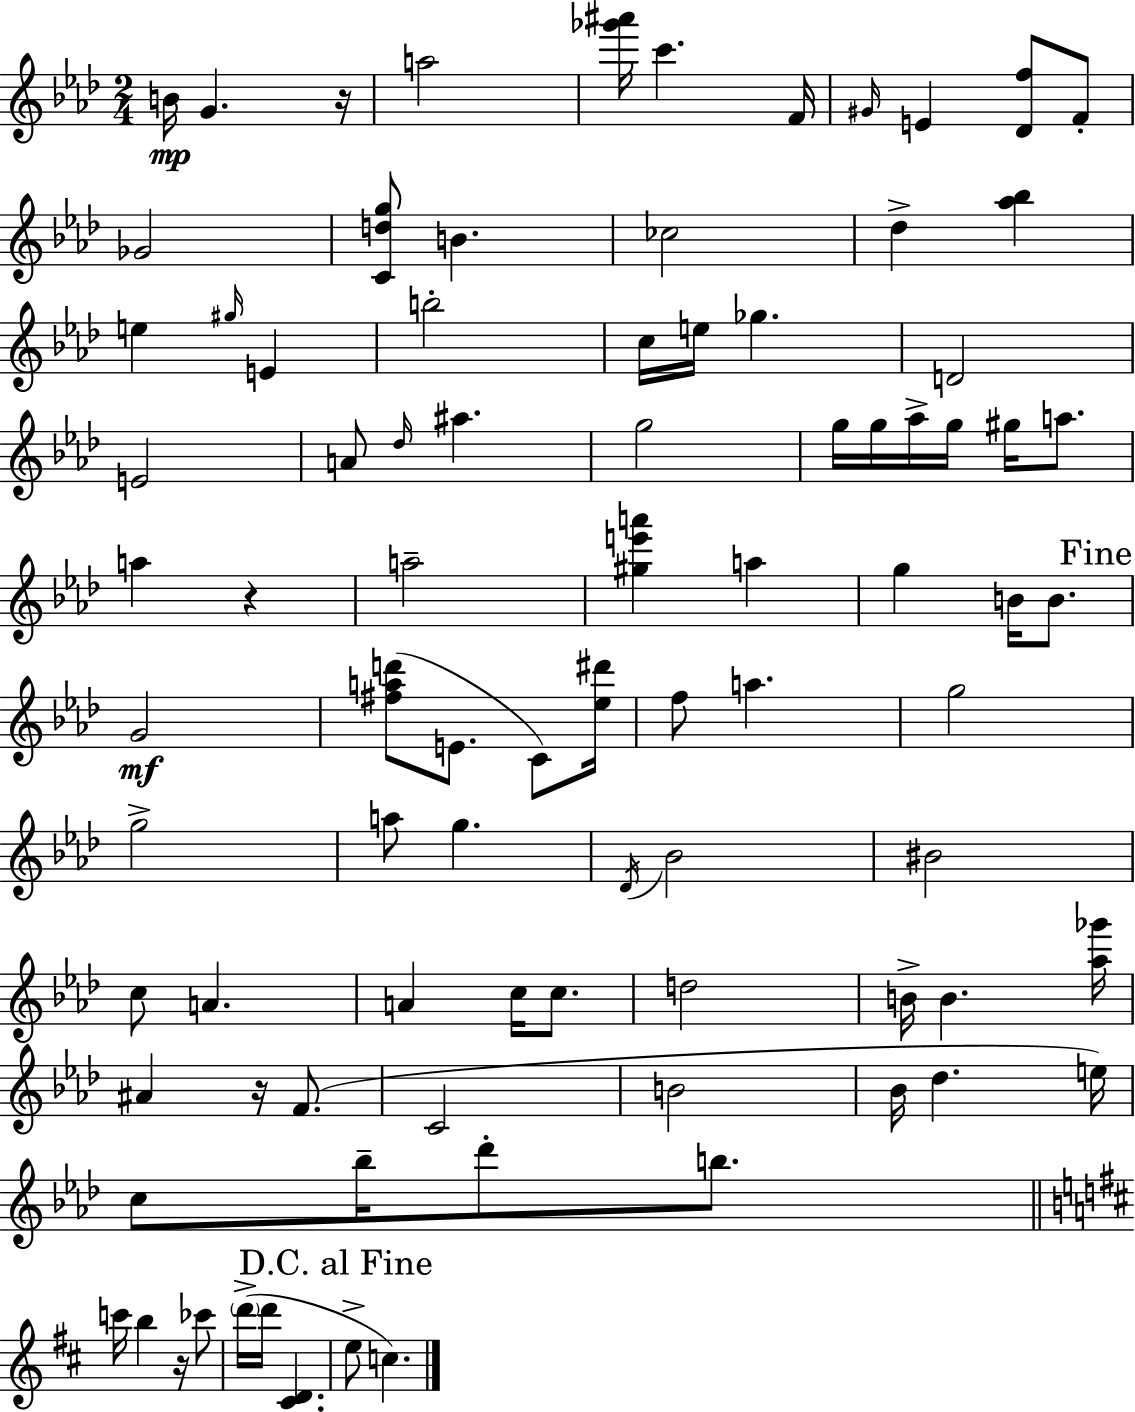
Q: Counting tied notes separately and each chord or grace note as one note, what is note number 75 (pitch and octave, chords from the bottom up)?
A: Db6